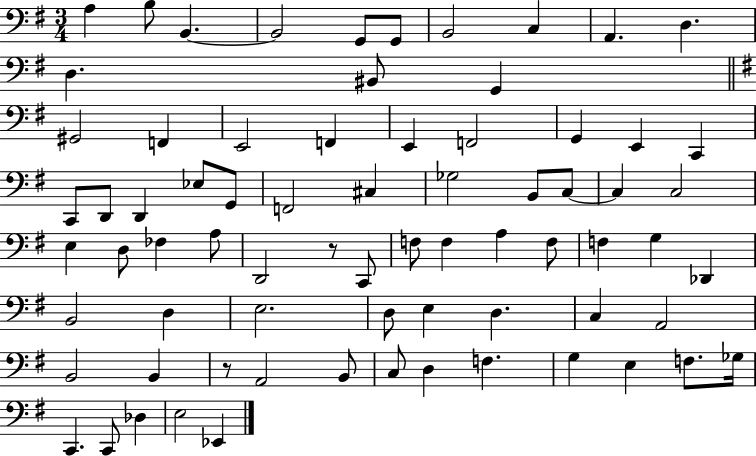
X:1
T:
M:3/4
L:1/8
K:G clef=bass
A,2 B, B,,3- | B,,4 G,, G,, | B,,4 C,2 | A,,3 D,3 |
D,3 ^B,, G,,2 ||
K:G clef=bass
^G,,4 =F,,2 | E,,4 =F,,2 | E,,2 =F,,4 | G,,2 E,,2 C,,2 |
C,, D,, D,,2 _E, G,, | =F,,4 ^C,2 | _G,4 B,, C,- | C,2 C,4 |
E,2 D, _F,2 A, | D,,4 z C,, | =F, =F,2 A,2 =F, | =F,2 G,2 _D,,2 |
B,,4 D,2 | E,6 | D, E,2 D,3 | C,2 A,,4 |
B,,4 B,,2 | z A,,4 B,, | C, D,2 =F,3 | G,2 E,2 =F,3/2 _G,/2 |
C,,3 C,, _D,2 | E,4 _E,,2 |]